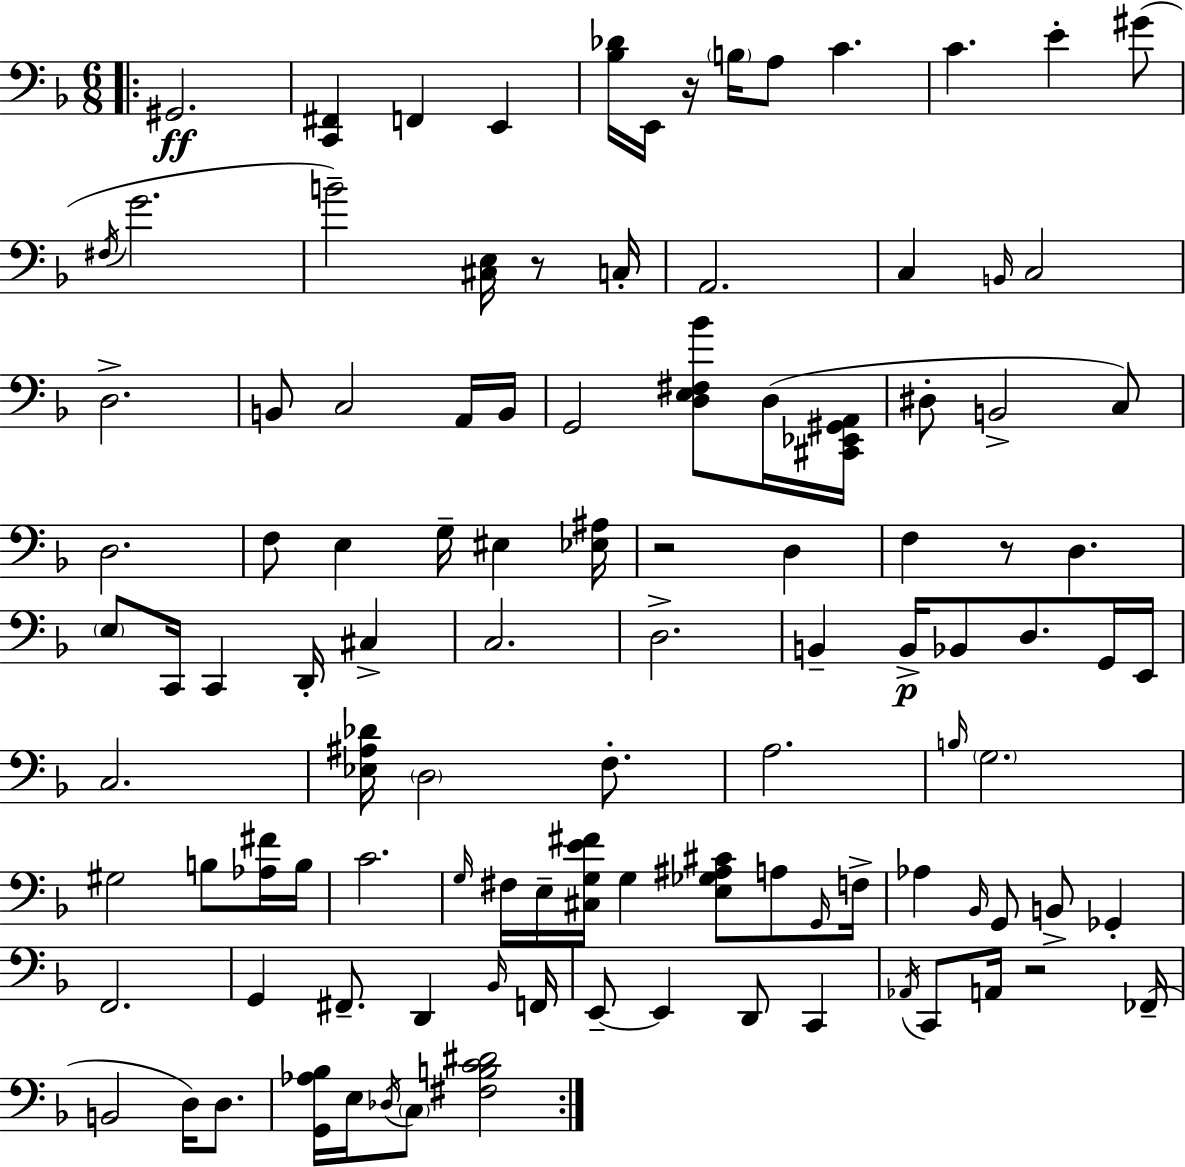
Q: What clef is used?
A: bass